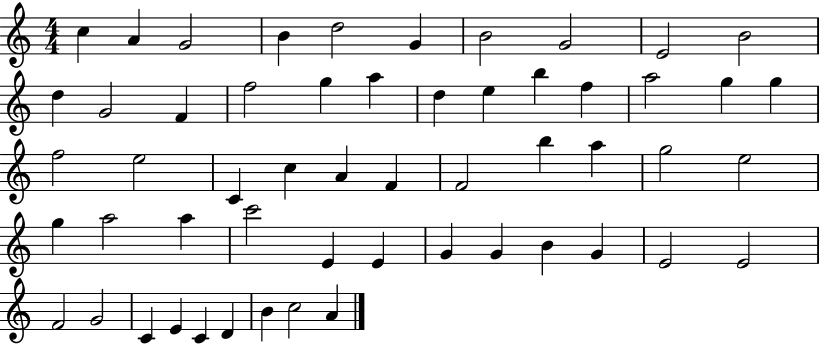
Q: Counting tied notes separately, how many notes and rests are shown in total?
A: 55